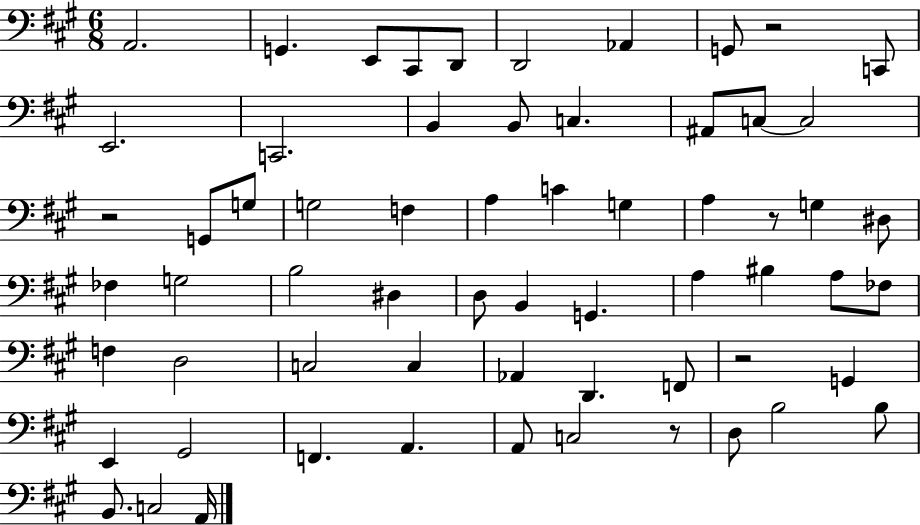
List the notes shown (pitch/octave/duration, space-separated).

A2/h. G2/q. E2/e C#2/e D2/e D2/h Ab2/q G2/e R/h C2/e E2/h. C2/h. B2/q B2/e C3/q. A#2/e C3/e C3/h R/h G2/e G3/e G3/h F3/q A3/q C4/q G3/q A3/q R/e G3/q D#3/e Fb3/q G3/h B3/h D#3/q D3/e B2/q G2/q. A3/q B#3/q A3/e Fb3/e F3/q D3/h C3/h C3/q Ab2/q D2/q. F2/e R/h G2/q E2/q G#2/h F2/q. A2/q. A2/e C3/h R/e D3/e B3/h B3/e B2/e. C3/h A2/s